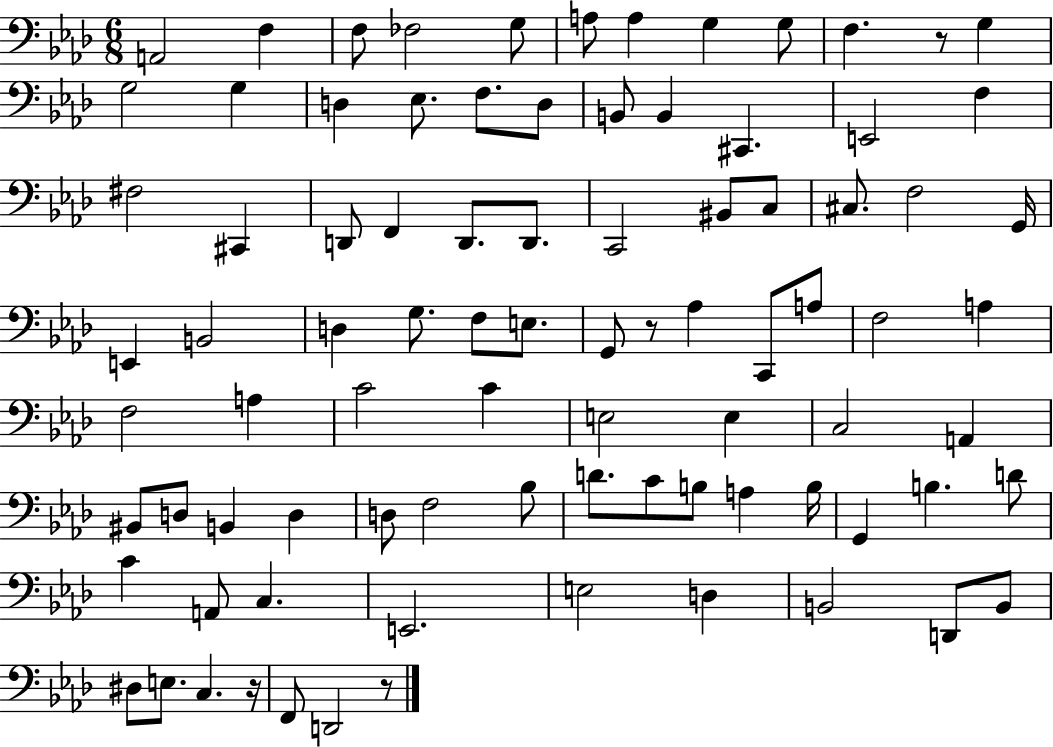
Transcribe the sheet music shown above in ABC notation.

X:1
T:
M:6/8
L:1/8
K:Ab clef=bass
=A,,4 F,2 | F, _F,4 G, | =A, =A,2 G,2 G, | F,3 z G,2 |
G,4 G,2 | =D,2 E,3/2 F,3/2 =D, | =B,, =B,,2 ^C,,3 | =E,,4 F,2 |
^F,4 ^C,,2 | =D,, F,,2 =D,,3/2 =D,,3/2 | C,,4 ^B,, C, | ^C,3/2 F,4 G,,/2 |
=E,,2 =B,,4 | =D,2 G,3/2 F, =E,3/2 | G,, z A,2 C,, =A, | F,4 =A,2 |
F,4 =A,2 | C4 C2 | =E,4 =E,2 | C,4 =A,,2 |
^B,, =D, =B,,2 =D,2 | =D, F,4 B, | =D3/2 C =B, =A,2 =B,/2 | G,,2 =B,3 =D |
C2 =A,, C,3 | =E,,6 | =E,4 =D,2 | =B,,4 =D,, =B,, |
^D, =E,3/2 C,3 z/2 | F,, =D,,4 z |]